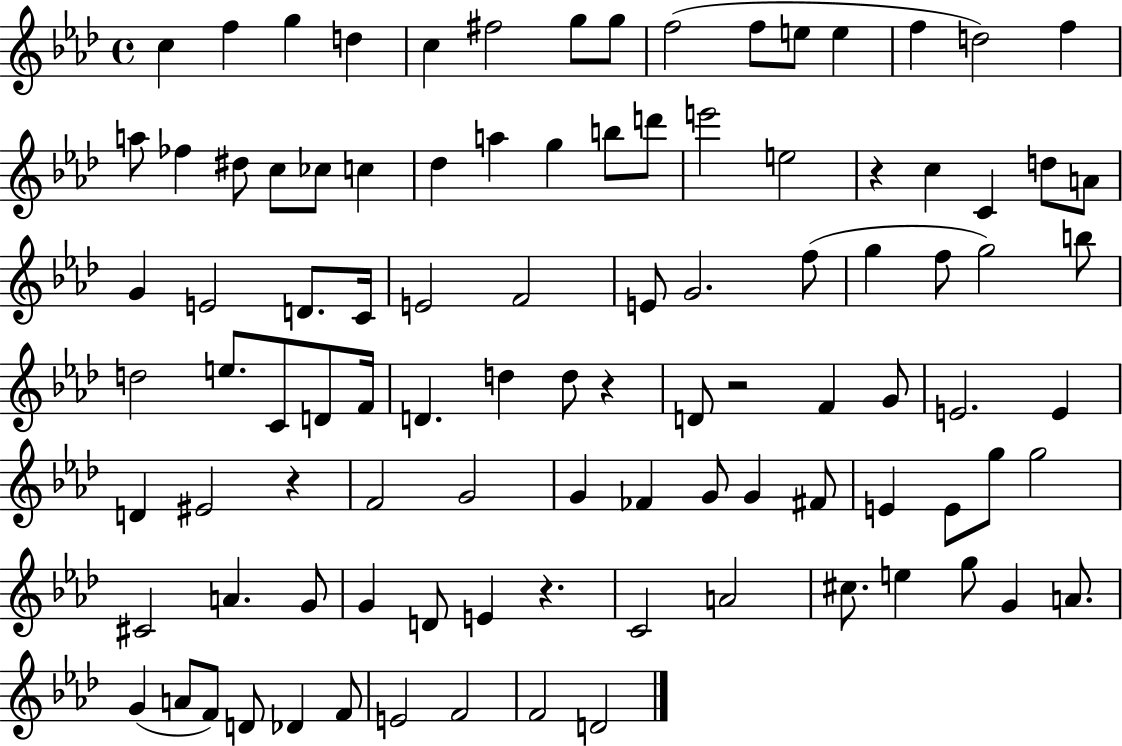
X:1
T:
M:C
L:1/8
K:Ab
c2 f2 g2 =d2 | c2 ^f4 g g | (f4 f =e =e2 | f2 =d4) f2 |
=a _f2 ^d c _c =c2 | d2 =a2 g2 =b =d' | =e'4 =e4 | z2 c2 C2 =d =A |
G2 =E4 =D3/2 C/2 | =E4 F4 | =E G6 (f | g2 f g4) =b |
=d4 =e3/2 C =D F/2 | =D3 =d2 =d z2 | =D z4 F2 G | =E6 =E2 |
=D2 ^E4 z2 | F4 G4 | G2 _F2 G G2 ^F | =E2 =E g g4 |
^C4 =A3 G | G2 =D =E2 z3 | C4 =A4 | ^c3/2 =e2 g G2 =A3/2 |
(G2 =A F) =D _D2 F | =E4 F4 | F4 =D4 |]